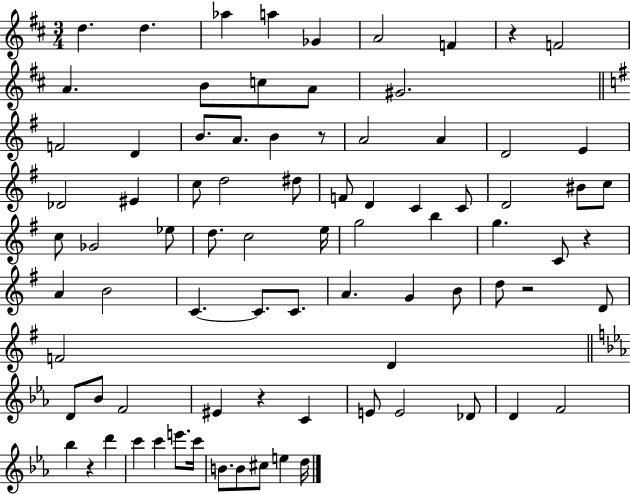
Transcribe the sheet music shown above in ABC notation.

X:1
T:
M:3/4
L:1/8
K:D
d3 d3 | _a2 =a2 _G2 | A4 =F2 | z2 =F4 |
A3 B =c A | ^G6 ||
K:Em
=F4 D2 | B3/2 A3/2 B2 z | A4 A2 | D4 E2 |
_D4 ^E2 | c d4 ^d | =F D2 C2 C | D4 ^B c |
c _G4 _e | d3/2 c4 e/2 | g4 b2 | g3 C z2 |
A2 B4 | C3- C3/2 C3/2 | A3 G2 B | d z4 D |
=F4 D2 ||
K:Eb
D B F4 | ^E2 z2 C2 | =E =E4 _D | D2 F4 |
b2 z2 d'2 | c'2 c'2 =e'3/2 c'/2 | =B3/2 =B ^c =e2 d/2 |]